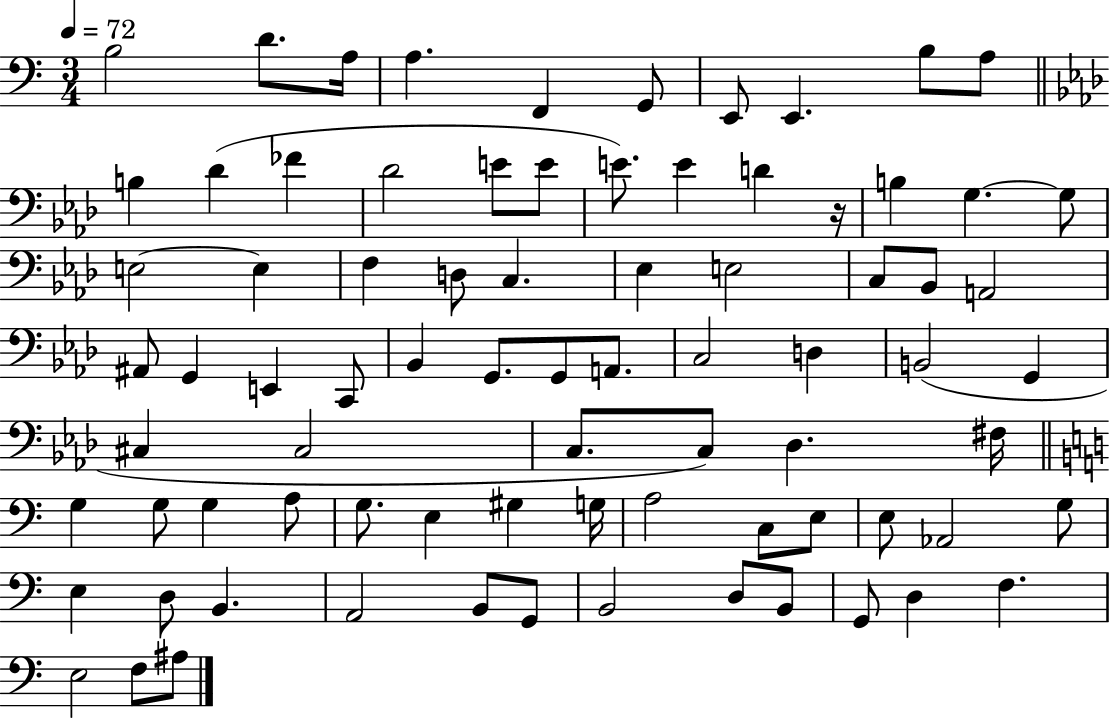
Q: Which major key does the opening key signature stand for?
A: C major